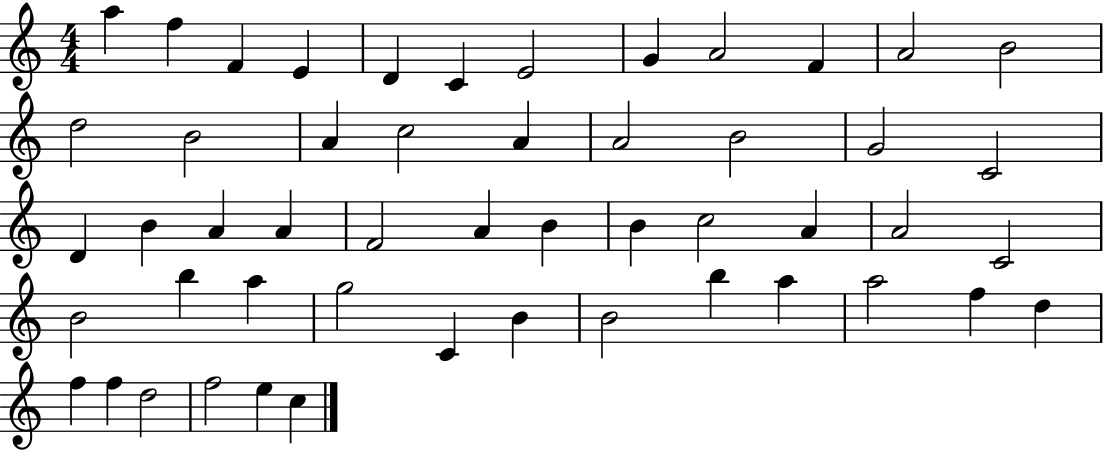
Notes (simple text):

A5/q F5/q F4/q E4/q D4/q C4/q E4/h G4/q A4/h F4/q A4/h B4/h D5/h B4/h A4/q C5/h A4/q A4/h B4/h G4/h C4/h D4/q B4/q A4/q A4/q F4/h A4/q B4/q B4/q C5/h A4/q A4/h C4/h B4/h B5/q A5/q G5/h C4/q B4/q B4/h B5/q A5/q A5/h F5/q D5/q F5/q F5/q D5/h F5/h E5/q C5/q